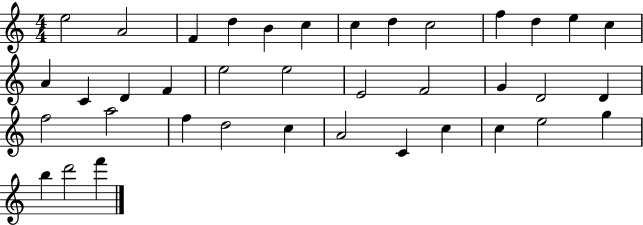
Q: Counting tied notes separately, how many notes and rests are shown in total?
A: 38